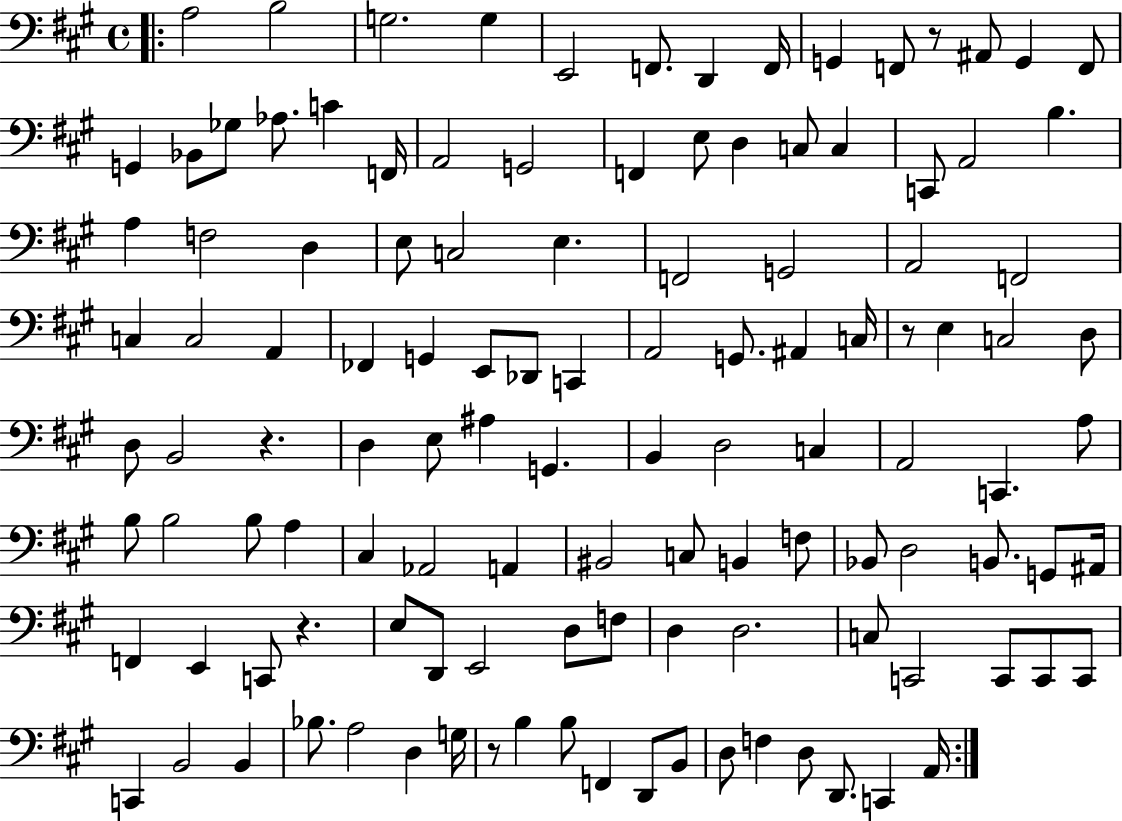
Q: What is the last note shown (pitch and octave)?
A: A2